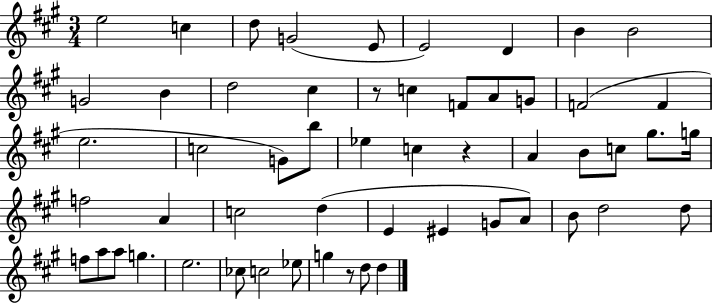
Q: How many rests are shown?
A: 3